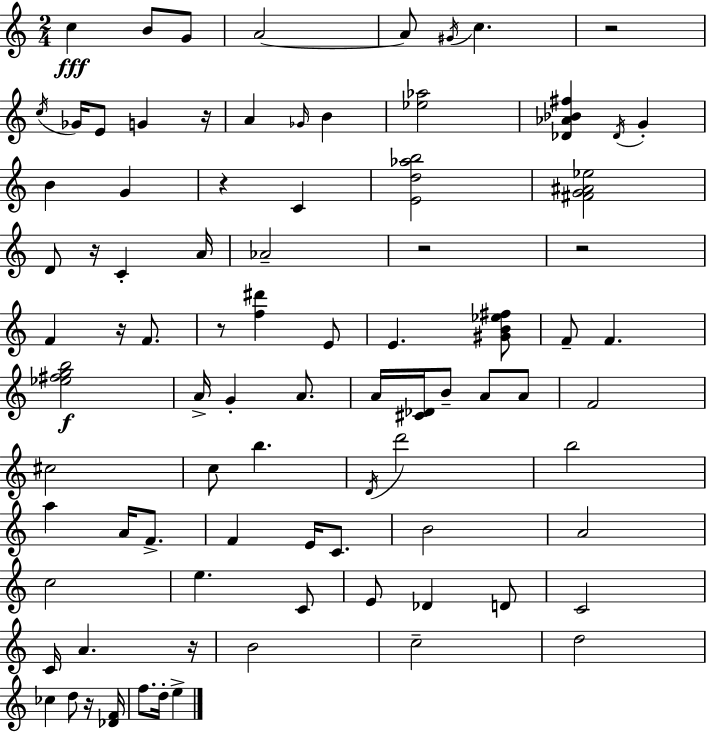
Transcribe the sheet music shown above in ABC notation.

X:1
T:
M:2/4
L:1/8
K:C
!fff!c2 B G | A4- | A {/^G/2} c3 | z4 |
{/c/2} _G/2 E =G2 z/2 | A2 {_G/2} B2 | [_e_a]4 | [_D_A_B^f]2 {/_D/2} .G2 |
B2 G2 | z2 C2 | [Ed_ab]4 | [^FG^A_e]4 |
D z/2 .C2 A/2 | !tenuto!_A4 | z4 | z4 |
F2 z/2 F3/2 | z [f^d']2 E | E3 [^GB_e^f] | !tenuto!F F3 |
!f![_e^fgb]4 | !accent!A/2 .G2 A3/2 | A/2 [^C_D]/2 !tenuto!B A A | F4 |
^c4 | c b3 | {/D/2} d'4 | b4 |
a2 A/2 !accent!F3/2 | F2 E/2 C3/2 | B4 | A4 |
c4 | e3 C | E _D2 =D | C4 |
C/2 A3 z/2 | B4 | !tenuto!c4 | d4 |
_c2 d z/2 [_DF]/2 | f3/2 .d/2 !accent!e2 |]